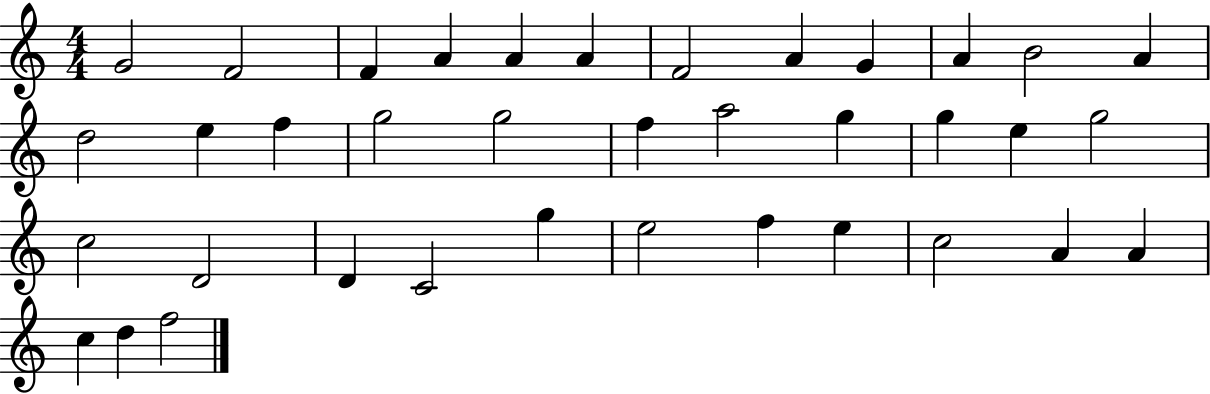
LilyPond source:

{
  \clef treble
  \numericTimeSignature
  \time 4/4
  \key c \major
  g'2 f'2 | f'4 a'4 a'4 a'4 | f'2 a'4 g'4 | a'4 b'2 a'4 | \break d''2 e''4 f''4 | g''2 g''2 | f''4 a''2 g''4 | g''4 e''4 g''2 | \break c''2 d'2 | d'4 c'2 g''4 | e''2 f''4 e''4 | c''2 a'4 a'4 | \break c''4 d''4 f''2 | \bar "|."
}